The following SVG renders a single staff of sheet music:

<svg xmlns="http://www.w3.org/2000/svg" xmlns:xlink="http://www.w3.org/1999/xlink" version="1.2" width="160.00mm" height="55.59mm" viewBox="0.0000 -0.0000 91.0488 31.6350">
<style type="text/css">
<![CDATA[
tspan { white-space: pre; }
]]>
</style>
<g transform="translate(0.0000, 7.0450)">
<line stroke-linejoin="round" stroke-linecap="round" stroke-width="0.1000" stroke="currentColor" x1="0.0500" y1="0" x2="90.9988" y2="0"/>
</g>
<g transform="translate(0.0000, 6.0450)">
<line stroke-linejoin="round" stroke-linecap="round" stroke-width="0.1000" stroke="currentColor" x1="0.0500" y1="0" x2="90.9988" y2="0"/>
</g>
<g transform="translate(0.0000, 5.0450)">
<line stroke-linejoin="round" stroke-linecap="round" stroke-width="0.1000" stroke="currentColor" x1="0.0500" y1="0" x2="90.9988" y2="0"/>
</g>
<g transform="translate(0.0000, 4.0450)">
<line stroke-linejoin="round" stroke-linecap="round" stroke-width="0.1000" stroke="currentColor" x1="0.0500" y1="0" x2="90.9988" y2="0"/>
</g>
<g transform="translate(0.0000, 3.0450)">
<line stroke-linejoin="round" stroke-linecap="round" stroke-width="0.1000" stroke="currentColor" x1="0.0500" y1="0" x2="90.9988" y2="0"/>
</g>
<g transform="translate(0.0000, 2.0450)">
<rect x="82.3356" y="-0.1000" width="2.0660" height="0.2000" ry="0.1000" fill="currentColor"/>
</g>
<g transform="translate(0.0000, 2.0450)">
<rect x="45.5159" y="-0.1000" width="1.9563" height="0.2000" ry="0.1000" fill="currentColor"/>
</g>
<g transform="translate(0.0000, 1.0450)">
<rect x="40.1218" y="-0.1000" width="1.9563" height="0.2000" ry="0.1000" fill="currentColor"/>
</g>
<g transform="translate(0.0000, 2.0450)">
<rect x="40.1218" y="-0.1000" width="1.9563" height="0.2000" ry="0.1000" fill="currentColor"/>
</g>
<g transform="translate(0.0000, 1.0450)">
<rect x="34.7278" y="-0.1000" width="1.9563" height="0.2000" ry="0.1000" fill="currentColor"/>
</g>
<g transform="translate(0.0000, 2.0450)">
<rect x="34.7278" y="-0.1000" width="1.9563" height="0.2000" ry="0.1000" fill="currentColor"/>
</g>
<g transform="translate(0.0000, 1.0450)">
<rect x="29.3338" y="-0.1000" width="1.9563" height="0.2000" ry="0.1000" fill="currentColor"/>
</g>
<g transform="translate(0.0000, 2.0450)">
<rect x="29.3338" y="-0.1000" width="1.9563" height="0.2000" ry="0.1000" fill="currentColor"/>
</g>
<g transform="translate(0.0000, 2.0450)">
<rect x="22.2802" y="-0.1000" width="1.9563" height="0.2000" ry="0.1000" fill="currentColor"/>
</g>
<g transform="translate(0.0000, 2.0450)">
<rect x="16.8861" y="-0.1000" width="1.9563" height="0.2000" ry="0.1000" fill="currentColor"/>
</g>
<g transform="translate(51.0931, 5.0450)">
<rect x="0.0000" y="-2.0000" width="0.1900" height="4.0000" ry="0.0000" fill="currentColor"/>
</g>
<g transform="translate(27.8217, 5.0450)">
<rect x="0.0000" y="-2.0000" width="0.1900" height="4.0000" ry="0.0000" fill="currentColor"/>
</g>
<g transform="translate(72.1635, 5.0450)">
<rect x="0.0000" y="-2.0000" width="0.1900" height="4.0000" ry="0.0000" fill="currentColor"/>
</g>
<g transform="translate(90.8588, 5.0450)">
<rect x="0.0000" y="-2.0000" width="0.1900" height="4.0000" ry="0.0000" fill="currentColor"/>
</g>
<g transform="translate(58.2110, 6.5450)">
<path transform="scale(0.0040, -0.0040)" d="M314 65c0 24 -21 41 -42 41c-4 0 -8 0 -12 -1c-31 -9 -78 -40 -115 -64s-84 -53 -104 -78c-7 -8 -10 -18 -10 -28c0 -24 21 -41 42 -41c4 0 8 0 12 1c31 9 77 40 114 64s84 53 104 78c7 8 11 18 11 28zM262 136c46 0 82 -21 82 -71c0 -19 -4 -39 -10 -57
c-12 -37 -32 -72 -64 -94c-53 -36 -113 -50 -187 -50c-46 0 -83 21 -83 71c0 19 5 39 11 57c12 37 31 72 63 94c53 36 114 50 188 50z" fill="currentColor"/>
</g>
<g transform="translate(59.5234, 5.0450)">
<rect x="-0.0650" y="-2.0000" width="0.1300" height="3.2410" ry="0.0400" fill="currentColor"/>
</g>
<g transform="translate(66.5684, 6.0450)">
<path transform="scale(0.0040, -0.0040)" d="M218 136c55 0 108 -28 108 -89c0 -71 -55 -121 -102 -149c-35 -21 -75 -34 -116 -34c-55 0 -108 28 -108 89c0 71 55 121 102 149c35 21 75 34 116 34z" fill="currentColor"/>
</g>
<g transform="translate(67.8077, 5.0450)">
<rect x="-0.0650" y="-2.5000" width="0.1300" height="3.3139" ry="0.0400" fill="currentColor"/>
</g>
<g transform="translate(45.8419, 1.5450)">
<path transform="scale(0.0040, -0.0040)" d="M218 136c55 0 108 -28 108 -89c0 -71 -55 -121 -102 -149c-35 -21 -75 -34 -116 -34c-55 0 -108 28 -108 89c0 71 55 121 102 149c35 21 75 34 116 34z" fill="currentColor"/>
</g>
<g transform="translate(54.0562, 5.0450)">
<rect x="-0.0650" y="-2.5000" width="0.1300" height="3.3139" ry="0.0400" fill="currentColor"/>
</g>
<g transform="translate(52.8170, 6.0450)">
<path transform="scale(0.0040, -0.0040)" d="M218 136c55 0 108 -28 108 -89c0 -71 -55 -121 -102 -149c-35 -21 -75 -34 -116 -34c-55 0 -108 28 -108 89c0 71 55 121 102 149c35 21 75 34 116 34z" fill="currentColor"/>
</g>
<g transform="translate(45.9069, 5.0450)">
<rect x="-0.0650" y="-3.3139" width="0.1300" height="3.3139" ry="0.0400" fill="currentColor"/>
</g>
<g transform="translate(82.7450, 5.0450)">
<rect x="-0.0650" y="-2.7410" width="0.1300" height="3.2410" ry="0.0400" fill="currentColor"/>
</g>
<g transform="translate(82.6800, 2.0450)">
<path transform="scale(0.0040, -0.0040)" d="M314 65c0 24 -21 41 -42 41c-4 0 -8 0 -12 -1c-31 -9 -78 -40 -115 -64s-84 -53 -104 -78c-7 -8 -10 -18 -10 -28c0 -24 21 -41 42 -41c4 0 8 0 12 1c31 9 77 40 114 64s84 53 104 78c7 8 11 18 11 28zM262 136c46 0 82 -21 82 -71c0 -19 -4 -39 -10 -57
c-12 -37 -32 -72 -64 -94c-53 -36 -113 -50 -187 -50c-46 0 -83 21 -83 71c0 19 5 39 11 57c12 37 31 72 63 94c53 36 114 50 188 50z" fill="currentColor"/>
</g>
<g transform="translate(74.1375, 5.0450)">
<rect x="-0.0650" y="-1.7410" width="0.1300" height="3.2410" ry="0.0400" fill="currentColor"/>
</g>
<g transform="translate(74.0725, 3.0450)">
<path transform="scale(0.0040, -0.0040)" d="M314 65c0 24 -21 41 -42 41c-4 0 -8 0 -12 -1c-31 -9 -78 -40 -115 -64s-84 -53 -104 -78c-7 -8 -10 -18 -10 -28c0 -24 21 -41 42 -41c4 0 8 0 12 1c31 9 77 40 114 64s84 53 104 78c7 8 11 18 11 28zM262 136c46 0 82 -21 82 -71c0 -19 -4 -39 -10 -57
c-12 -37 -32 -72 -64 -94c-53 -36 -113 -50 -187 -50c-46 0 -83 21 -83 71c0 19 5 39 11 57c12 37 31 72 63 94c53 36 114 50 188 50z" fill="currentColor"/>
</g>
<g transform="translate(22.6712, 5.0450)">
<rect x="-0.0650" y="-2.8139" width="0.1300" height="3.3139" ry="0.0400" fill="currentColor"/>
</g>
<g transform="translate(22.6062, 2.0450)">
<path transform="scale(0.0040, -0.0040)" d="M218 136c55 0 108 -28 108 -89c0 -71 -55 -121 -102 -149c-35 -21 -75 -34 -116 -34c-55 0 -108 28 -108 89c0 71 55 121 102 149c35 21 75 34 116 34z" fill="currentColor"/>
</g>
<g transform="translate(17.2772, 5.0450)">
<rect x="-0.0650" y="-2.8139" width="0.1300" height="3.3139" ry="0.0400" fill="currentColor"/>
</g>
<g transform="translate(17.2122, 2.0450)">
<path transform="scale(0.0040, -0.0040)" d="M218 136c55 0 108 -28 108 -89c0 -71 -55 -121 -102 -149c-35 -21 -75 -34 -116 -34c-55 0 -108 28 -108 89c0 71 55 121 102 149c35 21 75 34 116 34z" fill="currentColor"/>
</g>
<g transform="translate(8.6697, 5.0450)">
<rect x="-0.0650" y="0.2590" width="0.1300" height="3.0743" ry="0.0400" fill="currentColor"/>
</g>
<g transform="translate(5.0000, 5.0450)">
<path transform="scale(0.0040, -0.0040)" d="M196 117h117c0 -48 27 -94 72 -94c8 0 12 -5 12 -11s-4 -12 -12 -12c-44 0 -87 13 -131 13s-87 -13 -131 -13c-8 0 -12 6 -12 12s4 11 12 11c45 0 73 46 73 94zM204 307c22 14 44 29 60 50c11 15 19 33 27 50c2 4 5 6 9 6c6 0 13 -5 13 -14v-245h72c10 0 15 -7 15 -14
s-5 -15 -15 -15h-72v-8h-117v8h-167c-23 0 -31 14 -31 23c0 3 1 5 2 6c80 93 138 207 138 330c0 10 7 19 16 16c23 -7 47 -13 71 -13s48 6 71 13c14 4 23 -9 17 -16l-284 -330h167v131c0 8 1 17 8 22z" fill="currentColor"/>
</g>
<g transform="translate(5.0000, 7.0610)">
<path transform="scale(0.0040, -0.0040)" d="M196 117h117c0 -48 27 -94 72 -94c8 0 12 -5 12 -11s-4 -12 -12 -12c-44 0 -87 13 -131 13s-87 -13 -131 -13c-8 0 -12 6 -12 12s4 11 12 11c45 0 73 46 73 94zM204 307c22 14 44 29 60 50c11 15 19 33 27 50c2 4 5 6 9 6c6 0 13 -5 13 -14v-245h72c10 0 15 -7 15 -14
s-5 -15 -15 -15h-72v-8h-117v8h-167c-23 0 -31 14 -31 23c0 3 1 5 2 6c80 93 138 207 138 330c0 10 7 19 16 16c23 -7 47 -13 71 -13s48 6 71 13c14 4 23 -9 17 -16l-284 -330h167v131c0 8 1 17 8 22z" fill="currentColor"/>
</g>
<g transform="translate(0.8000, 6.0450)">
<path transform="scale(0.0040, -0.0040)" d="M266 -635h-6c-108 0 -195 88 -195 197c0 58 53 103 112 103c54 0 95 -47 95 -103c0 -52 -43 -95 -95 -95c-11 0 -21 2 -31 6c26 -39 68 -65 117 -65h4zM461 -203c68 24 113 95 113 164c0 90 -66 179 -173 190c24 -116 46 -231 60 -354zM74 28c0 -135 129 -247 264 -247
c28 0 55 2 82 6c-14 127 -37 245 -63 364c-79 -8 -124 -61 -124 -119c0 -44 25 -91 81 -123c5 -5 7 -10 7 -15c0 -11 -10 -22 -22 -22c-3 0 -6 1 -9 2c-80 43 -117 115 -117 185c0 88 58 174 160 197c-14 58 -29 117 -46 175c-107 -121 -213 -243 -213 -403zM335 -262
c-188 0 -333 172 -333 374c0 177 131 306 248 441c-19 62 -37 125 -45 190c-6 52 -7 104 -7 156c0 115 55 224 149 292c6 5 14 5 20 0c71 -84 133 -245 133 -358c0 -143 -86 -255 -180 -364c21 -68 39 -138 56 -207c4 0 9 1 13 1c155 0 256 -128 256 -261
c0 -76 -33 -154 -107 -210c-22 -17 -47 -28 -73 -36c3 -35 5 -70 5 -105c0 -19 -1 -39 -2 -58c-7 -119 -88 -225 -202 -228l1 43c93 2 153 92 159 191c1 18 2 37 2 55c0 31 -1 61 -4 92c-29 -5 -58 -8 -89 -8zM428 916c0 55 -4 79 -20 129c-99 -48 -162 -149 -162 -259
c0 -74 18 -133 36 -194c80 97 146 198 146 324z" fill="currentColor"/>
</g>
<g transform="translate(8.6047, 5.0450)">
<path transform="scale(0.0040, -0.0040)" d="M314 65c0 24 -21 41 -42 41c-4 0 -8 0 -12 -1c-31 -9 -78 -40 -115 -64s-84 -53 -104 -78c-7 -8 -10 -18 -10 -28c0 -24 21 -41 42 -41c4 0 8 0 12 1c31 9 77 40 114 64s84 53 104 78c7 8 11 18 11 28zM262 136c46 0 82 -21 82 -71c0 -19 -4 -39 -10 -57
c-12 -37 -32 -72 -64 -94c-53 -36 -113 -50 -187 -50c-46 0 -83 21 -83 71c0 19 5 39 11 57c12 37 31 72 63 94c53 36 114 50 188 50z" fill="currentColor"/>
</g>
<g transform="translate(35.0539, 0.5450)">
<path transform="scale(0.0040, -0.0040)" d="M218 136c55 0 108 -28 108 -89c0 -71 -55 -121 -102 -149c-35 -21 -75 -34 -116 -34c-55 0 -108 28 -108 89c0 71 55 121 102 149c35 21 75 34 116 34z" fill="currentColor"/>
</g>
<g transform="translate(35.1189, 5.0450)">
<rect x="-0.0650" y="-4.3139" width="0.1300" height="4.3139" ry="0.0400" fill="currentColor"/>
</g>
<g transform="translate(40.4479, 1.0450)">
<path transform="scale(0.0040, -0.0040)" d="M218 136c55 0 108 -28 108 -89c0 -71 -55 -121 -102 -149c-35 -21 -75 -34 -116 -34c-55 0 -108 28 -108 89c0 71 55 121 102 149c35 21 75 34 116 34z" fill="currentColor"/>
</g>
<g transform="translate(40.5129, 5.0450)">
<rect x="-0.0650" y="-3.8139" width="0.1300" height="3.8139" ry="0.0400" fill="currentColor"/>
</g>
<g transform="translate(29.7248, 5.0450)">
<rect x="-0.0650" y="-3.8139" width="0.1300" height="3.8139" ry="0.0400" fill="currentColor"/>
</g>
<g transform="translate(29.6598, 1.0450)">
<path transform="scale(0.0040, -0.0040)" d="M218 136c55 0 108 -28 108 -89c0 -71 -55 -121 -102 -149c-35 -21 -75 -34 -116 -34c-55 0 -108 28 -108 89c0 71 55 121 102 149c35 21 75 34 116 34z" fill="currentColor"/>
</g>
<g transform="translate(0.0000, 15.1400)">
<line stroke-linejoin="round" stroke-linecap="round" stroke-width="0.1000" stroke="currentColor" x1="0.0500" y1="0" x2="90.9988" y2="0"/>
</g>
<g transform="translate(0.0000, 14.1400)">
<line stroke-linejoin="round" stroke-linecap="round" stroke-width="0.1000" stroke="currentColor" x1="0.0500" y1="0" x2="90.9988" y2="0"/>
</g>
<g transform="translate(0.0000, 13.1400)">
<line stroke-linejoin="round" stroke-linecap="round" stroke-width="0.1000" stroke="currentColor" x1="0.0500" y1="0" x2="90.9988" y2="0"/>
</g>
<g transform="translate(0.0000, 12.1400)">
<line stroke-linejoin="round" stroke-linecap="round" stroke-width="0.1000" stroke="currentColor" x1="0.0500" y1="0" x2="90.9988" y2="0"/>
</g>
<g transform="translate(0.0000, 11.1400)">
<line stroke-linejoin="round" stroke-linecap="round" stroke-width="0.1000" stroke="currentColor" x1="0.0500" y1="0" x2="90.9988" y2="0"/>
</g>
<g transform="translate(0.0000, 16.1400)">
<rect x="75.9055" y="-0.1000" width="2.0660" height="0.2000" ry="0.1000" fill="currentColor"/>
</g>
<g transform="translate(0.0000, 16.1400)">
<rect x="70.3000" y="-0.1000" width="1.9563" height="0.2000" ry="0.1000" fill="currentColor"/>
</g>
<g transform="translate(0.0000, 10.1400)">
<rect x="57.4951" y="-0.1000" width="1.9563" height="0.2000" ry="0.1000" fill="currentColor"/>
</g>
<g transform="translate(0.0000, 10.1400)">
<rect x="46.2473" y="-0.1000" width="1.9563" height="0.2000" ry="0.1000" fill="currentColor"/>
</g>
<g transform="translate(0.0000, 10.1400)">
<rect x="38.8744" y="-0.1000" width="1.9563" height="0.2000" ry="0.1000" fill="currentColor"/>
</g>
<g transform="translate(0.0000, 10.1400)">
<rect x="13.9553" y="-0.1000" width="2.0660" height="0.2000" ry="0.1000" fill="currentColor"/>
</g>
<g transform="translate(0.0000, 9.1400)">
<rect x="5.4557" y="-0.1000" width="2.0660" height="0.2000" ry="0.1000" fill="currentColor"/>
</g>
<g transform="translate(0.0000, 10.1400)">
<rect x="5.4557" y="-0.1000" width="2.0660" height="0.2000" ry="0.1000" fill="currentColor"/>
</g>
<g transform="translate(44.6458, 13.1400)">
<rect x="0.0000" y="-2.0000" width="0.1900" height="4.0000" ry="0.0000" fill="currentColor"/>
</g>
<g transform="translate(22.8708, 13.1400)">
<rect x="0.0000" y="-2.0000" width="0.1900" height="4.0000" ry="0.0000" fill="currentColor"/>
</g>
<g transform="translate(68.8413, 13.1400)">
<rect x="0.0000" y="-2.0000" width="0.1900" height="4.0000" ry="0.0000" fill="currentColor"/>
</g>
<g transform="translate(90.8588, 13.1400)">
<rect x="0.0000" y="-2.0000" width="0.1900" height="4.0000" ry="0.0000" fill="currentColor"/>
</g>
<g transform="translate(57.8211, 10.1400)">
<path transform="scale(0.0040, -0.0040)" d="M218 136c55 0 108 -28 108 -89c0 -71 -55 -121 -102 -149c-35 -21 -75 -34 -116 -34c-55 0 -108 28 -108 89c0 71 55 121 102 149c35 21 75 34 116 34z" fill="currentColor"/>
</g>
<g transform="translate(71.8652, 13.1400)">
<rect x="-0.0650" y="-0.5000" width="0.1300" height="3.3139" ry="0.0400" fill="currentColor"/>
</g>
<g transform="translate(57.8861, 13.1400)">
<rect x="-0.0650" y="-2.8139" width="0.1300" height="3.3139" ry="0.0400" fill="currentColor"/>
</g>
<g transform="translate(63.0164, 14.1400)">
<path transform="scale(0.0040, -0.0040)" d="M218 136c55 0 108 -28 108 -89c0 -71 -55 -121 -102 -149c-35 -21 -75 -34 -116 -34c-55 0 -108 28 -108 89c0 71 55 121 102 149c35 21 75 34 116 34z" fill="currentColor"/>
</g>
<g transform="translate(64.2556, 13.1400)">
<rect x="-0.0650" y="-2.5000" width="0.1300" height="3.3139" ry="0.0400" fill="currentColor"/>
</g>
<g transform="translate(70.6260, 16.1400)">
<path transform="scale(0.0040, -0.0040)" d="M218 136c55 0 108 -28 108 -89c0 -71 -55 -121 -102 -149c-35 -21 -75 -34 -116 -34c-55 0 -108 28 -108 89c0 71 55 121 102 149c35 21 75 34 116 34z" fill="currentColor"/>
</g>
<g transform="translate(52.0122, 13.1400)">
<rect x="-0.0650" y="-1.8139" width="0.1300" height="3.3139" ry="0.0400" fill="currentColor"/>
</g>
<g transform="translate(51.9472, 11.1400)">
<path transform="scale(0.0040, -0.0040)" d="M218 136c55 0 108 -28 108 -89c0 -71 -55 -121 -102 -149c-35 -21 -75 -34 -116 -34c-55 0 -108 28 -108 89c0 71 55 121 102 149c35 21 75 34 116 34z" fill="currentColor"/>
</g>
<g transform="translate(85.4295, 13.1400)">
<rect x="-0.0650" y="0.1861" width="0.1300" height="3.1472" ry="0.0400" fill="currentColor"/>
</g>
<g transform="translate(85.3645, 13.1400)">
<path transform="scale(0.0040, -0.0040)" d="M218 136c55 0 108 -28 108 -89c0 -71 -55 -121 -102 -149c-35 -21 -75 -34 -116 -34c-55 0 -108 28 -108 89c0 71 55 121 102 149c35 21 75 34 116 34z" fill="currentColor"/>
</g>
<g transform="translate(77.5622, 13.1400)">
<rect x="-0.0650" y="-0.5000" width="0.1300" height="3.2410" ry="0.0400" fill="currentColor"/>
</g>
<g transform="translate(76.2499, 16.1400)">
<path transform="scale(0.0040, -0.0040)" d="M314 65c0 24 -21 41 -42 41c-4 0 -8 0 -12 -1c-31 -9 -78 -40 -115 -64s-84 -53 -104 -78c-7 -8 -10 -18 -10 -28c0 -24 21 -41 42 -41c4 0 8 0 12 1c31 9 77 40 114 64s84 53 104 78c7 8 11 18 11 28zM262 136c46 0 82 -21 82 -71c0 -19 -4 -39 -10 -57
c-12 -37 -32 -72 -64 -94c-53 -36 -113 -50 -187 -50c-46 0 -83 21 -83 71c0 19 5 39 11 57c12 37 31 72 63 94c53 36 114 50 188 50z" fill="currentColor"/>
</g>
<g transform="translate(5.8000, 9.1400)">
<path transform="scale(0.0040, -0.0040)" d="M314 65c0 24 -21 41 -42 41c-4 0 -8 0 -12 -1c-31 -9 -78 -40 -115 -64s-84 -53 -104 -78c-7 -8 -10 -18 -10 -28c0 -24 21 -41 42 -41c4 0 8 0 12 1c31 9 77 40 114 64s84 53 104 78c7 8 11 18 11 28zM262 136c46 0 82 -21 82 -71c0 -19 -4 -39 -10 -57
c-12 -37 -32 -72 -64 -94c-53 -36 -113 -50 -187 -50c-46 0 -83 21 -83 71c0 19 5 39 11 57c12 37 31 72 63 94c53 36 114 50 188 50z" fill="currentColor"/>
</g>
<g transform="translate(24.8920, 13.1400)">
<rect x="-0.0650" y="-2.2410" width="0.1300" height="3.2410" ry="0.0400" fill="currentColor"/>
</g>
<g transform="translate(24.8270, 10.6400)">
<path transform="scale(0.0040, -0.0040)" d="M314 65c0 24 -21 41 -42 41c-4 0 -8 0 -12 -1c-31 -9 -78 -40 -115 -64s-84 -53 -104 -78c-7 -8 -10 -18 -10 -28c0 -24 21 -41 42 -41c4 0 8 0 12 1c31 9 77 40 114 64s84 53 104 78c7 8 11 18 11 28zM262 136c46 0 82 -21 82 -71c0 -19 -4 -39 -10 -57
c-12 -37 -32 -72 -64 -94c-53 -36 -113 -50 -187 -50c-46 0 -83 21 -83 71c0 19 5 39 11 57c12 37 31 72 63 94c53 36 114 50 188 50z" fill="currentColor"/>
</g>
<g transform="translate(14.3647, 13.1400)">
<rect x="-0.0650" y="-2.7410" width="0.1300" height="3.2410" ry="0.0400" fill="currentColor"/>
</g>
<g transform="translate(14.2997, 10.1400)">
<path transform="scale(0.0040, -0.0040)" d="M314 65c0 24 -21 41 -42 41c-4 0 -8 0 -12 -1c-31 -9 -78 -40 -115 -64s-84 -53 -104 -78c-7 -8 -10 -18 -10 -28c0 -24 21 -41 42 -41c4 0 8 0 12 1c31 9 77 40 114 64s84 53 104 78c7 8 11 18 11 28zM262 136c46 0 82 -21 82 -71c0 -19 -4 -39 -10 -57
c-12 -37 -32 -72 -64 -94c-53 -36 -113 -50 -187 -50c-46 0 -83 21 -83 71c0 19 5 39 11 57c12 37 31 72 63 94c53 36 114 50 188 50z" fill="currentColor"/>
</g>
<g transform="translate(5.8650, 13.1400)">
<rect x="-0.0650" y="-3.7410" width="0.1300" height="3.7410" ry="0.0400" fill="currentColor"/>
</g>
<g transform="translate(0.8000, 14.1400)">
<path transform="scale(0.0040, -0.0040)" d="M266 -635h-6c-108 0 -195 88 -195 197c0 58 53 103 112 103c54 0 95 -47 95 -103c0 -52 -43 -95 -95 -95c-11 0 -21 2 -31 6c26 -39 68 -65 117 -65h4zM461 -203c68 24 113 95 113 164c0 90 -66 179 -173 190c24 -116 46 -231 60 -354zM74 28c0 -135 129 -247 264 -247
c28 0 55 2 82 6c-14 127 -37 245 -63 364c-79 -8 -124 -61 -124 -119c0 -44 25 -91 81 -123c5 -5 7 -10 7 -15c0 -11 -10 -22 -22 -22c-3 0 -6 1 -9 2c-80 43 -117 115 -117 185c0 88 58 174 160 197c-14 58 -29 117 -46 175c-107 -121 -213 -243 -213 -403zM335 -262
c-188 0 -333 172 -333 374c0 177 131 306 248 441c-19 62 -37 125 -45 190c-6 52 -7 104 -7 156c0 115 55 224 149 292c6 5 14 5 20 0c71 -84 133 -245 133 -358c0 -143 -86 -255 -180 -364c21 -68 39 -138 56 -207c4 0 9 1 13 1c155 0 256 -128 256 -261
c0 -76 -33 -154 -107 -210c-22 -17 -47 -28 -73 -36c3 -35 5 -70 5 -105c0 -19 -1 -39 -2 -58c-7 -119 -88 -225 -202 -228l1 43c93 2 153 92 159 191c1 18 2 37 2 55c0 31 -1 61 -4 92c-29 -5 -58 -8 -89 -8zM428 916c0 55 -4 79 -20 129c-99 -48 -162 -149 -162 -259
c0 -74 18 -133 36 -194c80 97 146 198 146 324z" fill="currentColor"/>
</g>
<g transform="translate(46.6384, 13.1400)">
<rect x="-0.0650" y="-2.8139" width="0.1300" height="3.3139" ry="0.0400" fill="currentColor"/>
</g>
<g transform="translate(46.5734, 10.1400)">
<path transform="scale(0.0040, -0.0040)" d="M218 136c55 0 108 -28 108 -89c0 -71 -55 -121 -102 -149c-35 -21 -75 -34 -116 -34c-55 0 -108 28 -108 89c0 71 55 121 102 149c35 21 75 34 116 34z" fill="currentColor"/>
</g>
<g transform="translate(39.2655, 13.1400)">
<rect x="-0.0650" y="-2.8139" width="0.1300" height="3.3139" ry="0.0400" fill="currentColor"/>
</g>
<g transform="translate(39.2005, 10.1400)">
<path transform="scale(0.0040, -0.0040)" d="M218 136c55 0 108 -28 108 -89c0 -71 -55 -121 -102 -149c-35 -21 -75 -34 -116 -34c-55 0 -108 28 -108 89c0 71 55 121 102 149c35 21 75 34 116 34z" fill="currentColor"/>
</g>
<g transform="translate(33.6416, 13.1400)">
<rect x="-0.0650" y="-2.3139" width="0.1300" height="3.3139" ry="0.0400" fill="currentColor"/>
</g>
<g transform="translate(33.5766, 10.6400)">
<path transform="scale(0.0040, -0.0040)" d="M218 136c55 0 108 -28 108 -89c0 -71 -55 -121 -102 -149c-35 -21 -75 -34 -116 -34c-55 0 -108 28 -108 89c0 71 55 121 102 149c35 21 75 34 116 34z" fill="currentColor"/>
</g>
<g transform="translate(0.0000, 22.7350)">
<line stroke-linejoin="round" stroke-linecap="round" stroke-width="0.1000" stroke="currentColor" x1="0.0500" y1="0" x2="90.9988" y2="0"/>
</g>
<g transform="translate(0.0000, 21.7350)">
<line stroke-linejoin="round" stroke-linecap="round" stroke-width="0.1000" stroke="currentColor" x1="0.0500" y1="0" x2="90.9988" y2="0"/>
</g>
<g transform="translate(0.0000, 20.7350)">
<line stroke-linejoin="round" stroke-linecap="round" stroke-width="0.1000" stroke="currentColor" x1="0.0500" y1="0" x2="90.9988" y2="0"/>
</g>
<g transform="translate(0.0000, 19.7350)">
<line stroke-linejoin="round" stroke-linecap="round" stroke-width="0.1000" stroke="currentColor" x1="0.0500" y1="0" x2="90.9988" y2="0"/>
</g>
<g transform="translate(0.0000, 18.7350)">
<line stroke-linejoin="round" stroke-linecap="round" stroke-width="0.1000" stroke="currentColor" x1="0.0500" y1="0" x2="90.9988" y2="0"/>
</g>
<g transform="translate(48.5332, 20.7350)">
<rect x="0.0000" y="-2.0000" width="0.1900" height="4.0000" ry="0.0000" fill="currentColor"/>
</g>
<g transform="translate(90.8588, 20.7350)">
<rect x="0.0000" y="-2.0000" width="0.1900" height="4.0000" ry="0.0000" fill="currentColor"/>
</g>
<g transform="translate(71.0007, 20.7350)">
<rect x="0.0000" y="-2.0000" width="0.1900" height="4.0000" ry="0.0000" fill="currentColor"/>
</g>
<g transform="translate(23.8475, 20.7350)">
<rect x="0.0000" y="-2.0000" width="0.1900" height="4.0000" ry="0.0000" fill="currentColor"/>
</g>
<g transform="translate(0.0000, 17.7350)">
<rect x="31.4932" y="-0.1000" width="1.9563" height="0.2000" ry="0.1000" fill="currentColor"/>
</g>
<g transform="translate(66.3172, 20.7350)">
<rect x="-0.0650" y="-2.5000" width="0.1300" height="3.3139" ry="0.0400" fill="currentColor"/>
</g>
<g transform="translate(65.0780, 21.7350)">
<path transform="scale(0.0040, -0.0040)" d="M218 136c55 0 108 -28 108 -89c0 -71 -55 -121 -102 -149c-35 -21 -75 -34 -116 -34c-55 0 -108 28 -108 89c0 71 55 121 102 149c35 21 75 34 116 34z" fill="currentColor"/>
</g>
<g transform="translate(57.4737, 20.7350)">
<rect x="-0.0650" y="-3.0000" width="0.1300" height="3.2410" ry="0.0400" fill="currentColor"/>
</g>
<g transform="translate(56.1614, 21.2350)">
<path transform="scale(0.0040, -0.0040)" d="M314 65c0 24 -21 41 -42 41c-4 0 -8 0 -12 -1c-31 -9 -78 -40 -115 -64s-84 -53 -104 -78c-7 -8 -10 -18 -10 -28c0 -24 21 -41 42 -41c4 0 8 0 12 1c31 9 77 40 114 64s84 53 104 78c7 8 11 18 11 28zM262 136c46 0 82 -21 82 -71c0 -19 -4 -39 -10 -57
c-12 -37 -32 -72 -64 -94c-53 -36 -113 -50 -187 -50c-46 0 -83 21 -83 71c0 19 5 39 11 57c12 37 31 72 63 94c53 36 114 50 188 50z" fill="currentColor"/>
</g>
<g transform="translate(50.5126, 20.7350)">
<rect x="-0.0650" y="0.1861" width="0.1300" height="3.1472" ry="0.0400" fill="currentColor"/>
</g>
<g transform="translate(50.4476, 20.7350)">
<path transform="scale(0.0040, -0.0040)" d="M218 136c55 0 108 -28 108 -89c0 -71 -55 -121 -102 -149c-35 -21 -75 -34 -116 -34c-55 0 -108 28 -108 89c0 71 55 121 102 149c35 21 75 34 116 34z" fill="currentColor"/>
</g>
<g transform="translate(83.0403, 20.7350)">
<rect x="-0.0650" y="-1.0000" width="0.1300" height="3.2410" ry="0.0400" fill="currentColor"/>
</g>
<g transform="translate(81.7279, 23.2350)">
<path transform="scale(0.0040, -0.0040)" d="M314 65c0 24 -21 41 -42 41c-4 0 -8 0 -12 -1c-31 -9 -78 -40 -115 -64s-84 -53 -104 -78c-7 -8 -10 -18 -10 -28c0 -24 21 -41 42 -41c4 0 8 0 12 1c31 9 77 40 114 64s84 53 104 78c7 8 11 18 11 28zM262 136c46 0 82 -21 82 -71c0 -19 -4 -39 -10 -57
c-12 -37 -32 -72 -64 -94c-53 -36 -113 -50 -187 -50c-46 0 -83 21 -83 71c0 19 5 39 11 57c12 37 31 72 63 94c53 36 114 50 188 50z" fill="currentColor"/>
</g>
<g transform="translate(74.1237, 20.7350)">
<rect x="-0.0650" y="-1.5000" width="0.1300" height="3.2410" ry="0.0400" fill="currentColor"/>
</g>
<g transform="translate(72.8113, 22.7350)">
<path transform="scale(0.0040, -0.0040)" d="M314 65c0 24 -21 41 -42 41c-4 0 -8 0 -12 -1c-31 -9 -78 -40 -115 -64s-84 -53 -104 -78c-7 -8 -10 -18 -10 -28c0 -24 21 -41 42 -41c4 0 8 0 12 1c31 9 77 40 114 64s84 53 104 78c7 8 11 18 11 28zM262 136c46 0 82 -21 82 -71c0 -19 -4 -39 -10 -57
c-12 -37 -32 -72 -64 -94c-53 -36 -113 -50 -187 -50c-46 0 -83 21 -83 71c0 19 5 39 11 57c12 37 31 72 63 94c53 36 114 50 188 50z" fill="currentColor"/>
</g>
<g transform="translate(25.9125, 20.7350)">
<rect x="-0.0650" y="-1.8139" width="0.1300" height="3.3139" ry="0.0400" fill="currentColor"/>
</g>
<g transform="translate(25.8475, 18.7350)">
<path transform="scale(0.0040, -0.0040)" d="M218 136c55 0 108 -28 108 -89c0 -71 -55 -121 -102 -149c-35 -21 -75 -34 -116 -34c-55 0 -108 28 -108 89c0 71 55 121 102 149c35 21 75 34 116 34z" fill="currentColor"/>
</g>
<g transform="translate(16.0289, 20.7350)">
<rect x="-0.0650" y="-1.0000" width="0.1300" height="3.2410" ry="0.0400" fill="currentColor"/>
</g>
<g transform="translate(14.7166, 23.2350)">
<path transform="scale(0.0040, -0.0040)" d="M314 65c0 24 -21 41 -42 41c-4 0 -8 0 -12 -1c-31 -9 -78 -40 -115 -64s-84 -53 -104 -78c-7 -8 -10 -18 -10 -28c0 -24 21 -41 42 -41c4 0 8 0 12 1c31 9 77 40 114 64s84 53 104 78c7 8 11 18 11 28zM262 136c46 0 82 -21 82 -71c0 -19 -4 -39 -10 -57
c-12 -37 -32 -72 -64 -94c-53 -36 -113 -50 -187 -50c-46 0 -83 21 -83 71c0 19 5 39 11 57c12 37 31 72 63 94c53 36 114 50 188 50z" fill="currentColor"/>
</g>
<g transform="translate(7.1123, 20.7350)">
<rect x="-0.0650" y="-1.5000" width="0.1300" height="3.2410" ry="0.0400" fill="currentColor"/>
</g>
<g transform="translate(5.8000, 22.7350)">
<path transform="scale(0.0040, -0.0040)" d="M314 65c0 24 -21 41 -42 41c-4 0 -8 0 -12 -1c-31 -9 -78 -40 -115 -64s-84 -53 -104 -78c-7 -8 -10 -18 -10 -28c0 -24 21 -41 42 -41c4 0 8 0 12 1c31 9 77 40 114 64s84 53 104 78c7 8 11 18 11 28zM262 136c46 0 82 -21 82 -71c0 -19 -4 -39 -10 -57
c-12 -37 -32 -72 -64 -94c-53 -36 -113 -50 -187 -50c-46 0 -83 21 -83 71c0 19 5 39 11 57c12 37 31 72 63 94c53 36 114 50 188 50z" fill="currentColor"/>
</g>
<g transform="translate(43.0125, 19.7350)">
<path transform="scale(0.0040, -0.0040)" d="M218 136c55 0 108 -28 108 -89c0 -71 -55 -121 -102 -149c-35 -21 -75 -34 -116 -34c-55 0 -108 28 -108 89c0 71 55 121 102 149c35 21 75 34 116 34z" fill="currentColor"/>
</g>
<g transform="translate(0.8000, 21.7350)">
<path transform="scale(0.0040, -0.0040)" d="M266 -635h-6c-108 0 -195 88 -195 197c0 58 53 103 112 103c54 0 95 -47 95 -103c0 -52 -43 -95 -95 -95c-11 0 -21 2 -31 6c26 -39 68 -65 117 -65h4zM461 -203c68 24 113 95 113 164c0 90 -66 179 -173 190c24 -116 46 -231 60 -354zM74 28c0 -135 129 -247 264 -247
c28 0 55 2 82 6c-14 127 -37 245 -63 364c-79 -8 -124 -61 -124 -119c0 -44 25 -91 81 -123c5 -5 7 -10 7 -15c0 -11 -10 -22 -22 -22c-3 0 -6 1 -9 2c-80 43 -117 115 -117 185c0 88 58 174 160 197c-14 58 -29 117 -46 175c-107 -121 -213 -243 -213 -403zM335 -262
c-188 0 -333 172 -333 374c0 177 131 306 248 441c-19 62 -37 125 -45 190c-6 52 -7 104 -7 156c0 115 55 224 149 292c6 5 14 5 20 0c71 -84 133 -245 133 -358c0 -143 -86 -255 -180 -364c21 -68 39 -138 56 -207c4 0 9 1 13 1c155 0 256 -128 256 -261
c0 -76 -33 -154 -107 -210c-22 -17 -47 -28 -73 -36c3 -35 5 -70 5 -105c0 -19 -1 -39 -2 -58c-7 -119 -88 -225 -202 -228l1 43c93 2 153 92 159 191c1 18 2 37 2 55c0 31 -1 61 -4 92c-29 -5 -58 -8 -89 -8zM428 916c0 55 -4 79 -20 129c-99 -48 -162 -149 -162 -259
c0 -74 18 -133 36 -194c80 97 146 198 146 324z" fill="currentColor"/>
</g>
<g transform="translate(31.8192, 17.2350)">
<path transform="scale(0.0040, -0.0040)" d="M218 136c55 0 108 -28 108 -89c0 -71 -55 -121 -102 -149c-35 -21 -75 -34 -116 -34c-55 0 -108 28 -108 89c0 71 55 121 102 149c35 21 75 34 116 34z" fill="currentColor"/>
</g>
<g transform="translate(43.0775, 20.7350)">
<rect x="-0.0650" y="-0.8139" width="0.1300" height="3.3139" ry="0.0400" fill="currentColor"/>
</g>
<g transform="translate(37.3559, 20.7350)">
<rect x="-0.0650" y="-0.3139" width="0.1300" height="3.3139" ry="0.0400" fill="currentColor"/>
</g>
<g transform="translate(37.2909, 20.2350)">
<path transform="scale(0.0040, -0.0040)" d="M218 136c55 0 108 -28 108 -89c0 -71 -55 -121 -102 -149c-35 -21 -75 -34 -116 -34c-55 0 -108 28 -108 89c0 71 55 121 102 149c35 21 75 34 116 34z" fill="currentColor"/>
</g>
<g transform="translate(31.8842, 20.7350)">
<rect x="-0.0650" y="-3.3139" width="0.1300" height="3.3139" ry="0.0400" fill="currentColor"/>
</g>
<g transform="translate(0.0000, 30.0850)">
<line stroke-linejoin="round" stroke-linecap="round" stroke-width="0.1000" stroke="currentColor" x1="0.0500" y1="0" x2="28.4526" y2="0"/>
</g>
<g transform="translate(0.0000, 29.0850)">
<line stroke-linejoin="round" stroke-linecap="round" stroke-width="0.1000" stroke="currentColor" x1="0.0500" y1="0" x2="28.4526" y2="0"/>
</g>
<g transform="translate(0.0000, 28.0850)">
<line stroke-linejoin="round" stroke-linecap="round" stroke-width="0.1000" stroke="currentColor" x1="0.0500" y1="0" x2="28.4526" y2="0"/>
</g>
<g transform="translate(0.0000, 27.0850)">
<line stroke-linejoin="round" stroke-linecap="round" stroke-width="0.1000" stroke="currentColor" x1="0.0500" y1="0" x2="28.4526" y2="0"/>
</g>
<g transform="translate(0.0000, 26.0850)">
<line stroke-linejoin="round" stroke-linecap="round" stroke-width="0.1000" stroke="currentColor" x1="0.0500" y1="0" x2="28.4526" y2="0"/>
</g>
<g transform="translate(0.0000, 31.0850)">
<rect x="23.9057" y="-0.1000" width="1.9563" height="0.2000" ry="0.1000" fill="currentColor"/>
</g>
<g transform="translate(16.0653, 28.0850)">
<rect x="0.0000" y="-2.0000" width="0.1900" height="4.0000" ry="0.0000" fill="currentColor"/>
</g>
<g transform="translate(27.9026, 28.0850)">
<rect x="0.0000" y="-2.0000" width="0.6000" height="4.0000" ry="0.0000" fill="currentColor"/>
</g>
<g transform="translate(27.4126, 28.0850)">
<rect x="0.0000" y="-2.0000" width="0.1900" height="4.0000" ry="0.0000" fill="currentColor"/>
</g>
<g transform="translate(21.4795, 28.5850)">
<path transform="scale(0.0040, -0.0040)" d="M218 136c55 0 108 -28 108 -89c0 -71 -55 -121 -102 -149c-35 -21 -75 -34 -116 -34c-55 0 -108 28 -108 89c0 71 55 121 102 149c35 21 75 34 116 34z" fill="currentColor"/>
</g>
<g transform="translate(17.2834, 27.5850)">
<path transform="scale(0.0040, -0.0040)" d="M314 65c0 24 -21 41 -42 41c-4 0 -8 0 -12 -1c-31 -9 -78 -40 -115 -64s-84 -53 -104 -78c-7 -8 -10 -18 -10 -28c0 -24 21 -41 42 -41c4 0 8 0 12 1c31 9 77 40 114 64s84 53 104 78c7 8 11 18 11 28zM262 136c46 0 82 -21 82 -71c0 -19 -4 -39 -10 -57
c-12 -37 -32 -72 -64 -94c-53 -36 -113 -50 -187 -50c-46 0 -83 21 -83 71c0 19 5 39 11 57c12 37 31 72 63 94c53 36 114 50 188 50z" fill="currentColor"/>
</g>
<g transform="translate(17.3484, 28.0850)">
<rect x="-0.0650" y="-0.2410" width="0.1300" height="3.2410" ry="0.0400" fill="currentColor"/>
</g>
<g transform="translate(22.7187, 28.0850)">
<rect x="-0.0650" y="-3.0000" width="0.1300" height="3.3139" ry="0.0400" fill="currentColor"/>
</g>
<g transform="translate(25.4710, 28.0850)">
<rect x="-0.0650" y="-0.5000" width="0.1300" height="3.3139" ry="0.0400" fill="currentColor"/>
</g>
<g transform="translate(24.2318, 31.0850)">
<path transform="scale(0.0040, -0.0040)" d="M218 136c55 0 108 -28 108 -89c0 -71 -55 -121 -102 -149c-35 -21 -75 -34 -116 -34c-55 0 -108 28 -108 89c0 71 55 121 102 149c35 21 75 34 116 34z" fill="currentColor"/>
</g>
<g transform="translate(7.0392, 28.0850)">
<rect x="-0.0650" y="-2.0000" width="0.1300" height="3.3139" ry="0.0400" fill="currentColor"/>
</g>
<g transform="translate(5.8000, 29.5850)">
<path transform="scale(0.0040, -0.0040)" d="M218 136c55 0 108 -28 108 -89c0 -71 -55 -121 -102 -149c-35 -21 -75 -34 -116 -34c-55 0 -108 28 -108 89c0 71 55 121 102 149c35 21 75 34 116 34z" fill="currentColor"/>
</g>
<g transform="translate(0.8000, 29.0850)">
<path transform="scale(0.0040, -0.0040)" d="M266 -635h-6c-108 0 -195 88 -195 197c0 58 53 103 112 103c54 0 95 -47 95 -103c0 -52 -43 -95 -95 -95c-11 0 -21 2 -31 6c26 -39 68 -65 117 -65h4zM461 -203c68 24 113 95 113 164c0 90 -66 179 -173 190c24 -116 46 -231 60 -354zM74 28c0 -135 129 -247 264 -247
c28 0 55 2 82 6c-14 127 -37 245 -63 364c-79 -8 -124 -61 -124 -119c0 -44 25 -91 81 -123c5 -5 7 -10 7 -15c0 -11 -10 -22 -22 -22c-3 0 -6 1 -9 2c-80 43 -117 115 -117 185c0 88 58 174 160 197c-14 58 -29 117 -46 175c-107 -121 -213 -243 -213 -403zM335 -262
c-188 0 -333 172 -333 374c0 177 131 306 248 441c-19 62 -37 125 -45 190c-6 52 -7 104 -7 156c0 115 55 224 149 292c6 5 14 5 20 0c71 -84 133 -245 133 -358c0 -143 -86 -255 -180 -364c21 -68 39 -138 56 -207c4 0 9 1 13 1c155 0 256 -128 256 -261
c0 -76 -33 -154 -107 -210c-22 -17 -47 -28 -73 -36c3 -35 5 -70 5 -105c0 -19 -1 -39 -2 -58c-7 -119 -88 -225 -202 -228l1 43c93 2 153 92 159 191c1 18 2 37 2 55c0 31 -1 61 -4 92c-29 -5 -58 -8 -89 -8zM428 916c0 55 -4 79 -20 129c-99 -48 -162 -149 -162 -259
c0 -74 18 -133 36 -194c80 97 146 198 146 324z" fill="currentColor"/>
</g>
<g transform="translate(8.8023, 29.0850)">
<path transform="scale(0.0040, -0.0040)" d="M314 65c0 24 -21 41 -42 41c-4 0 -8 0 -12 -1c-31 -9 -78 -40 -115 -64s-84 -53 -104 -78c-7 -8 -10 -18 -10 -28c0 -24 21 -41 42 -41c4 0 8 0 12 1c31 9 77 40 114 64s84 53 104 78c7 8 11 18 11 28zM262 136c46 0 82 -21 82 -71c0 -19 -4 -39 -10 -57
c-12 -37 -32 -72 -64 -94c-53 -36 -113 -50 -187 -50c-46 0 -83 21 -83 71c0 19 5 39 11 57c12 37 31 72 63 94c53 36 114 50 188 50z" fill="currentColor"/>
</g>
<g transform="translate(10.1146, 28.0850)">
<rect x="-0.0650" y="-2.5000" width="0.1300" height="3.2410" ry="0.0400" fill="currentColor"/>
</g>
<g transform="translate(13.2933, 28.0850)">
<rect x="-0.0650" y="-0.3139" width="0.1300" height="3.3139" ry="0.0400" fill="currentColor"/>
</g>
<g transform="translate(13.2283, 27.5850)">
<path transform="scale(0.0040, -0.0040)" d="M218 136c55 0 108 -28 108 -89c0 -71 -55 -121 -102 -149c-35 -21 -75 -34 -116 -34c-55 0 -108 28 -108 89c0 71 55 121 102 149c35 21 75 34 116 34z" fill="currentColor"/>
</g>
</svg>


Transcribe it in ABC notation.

X:1
T:
M:4/4
L:1/8
K:C
B4 a2 a2 | c'2 d'2 c'2 b2 | G2 F4 G2 | f4 a4 |
c'4 a4 | g4 g2 a2 | a2 f2 a2 G2 | C2 C4 B2 |
E4 D4 | f2 b2 c2 d2 | B2 A4 G2 | E4 D4 |
F2 G4 c2 | c4 A2 C2 |]